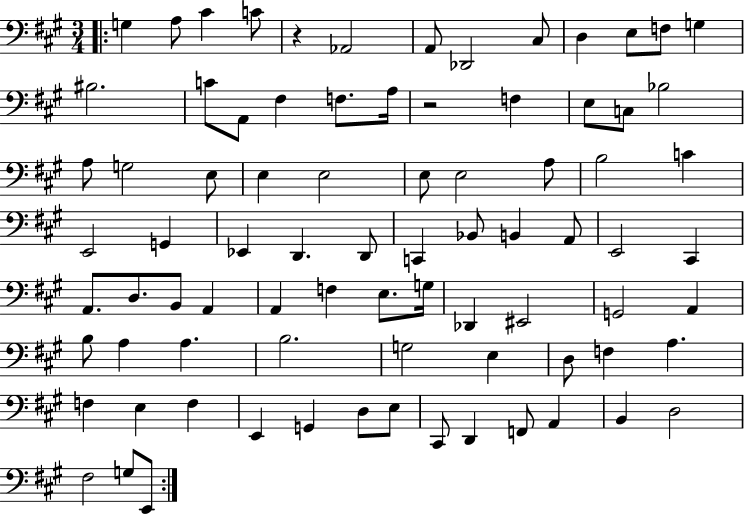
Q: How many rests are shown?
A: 2